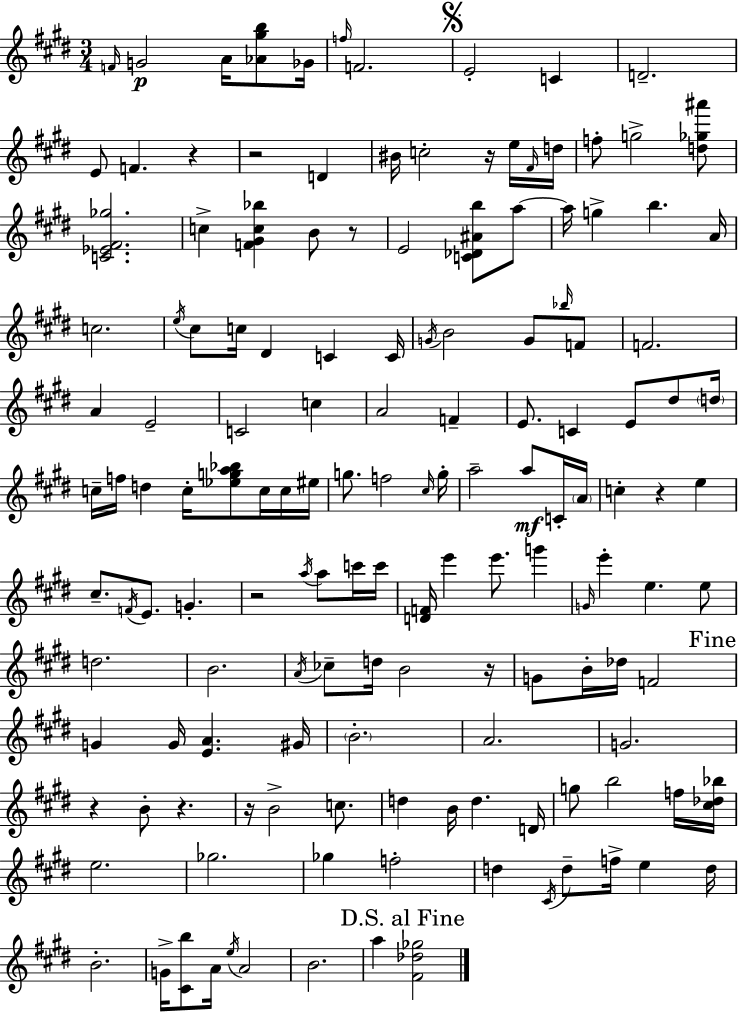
{
  \clef treble
  \numericTimeSignature
  \time 3/4
  \key e \major
  \grace { f'16 }\p g'2 a'16 <aes' gis'' b''>8 ges'16 | \grace { f''16 } f'2. | \mark \markup { \musicglyph "scripts.segno" } e'2-. c'4 | d'2.-- | \break e'8 f'4. r4 | r2 d'4 | bis'16 c''2-. r16 e''16 \grace { fis'16 } d''16 | f''8-. g''2-> <d'' ges'' ais'''>8 | \break <c' ees' fis' ges''>2. | c''4-> <f' gis' c'' bes''>4 b'8 r8 | e'2 <c' des' ais' b''>8 a''8~ | a''16 g''4-> b''4. a'16 | \break c''2. | \acciaccatura { e''16 } cis''8 c''16 dis'4 c'4 c'16 | \acciaccatura { g'16 } b'2 g'8 \grace { bes''16 } f'8 | f'2. | \break a'4 e'2-- | c'2 c''4 | a'2 f'4-- | e'8. c'4 e'8 dis''8 \parenthesize d''16 | \break c''16-- f''16 d''4 c''16-. <ees'' g'' a'' bes''>8 c''16 c''16 eis''16 | g''8. f''2 \grace { cis''16 } g''16-. | a''2-- a''8\mf c'16-. \parenthesize a'16 | c''4-. r4 e''4 | \break cis''8.-- \acciaccatura { f'16 } e'8. g'4.-. | r2 \acciaccatura { a''16 } a''8 c'''16 c'''16 | <d' f'>16 e'''4 e'''8. g'''4 | \grace { g'16 } e'''4-. e''4. e''8 | \break d''2. | b'2. | \acciaccatura { a'16 } ces''8-- d''16 b'2 r16 | g'8 b'16-. des''16 f'2 | \break \once \override Score.RehearsalMark.break-visibility = #begin-of-line-invisible \once \override Score.RehearsalMark.self-alignment-X = #RIGHT \mark "Fine" g'4 g'16 <e' a'>4. gis'16 | \parenthesize b'2.-. | a'2. | g'2. | \break r4 b'8-. r4. | r16 b'2-> c''8. | d''4 b'16 d''4. d'16 | g''8 b''2 f''16 <cis'' des'' bes''>16 | \break e''2. | ges''2. | ges''4 f''2-. | d''4 \acciaccatura { cis'16 } d''8-- f''16-> e''4 d''16 | \break b'2.-. | g'16-> <cis' b''>8 a'16 \acciaccatura { e''16 } a'2 | b'2. | a''4 <fis' des'' ges''>2 | \break \once \override Score.RehearsalMark.break-visibility = #begin-of-line-invisible \once \override Score.RehearsalMark.self-alignment-X = #RIGHT \mark "D.S. al Fine" \bar "|."
}